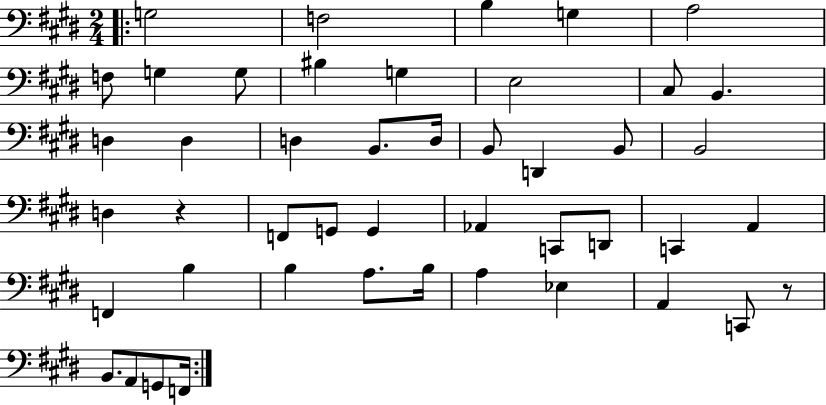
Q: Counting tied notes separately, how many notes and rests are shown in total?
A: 46